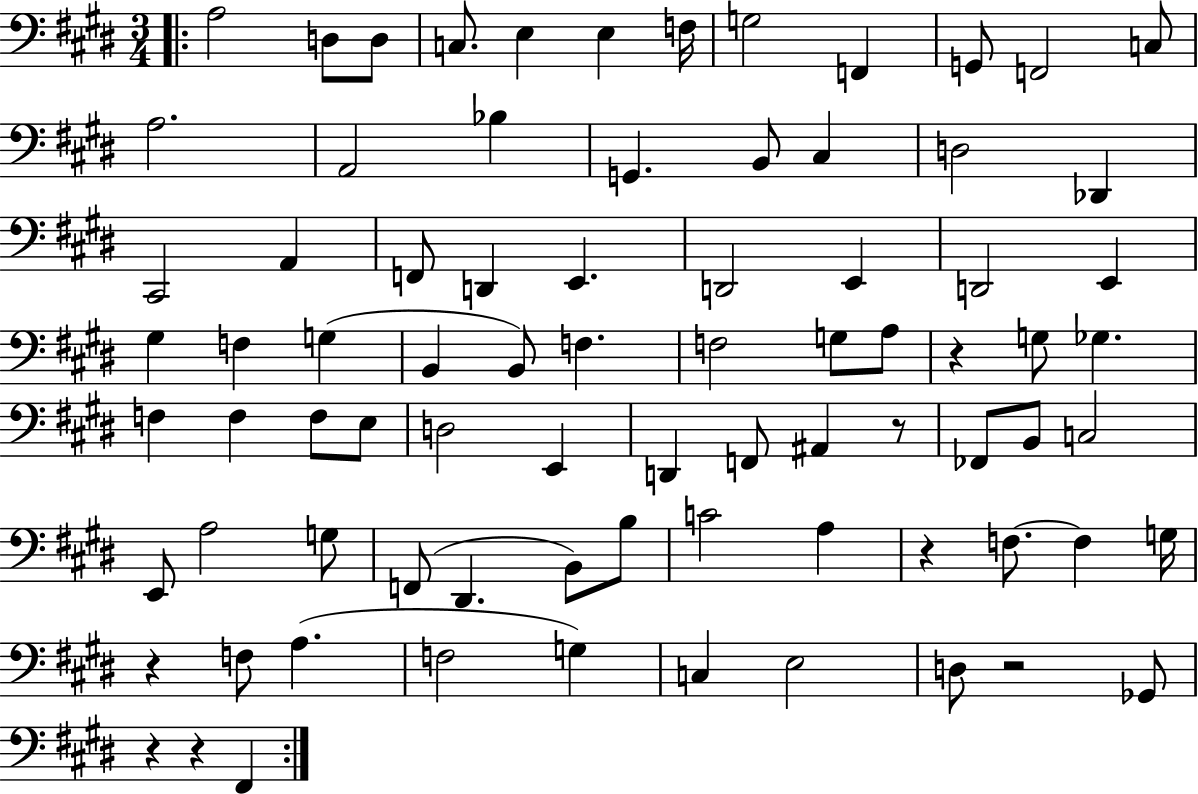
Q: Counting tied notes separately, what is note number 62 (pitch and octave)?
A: F3